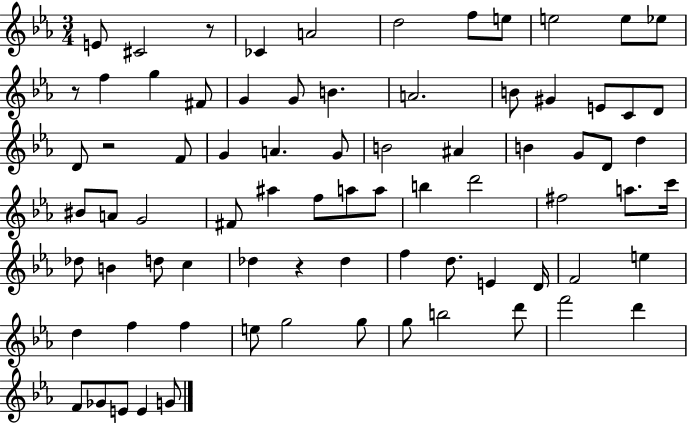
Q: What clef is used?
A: treble